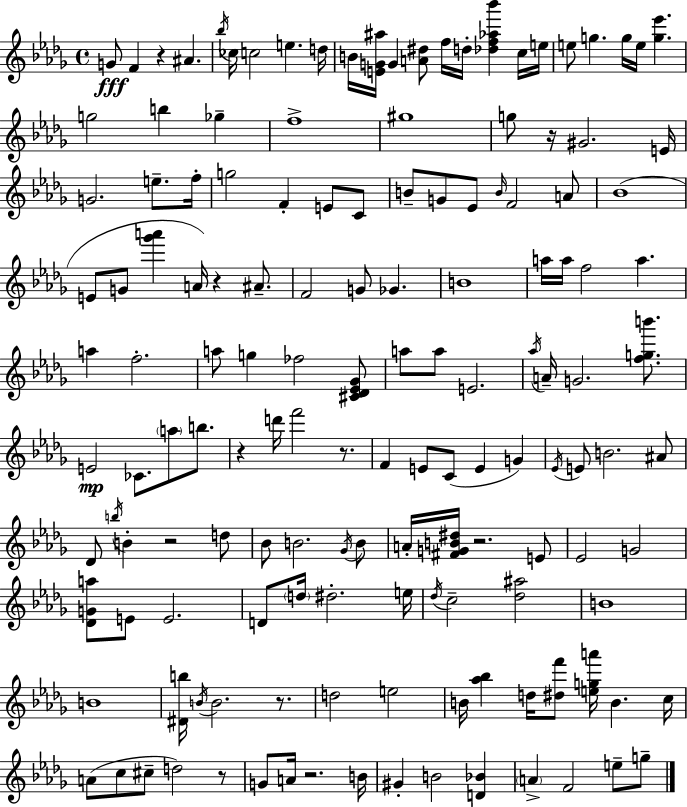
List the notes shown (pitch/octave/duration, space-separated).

G4/e F4/q R/q A#4/q. {Bb5/s} Cb5/s C5/h E5/q. D5/s B4/s [E4,G4,A#5]/s G4/q [A4,D#5]/e F5/s D5/s [Db5,F5,Ab5,Bb6]/q C5/s E5/s E5/e G5/q. G5/s E5/s [G5,Eb6]/q. G5/h B5/q Gb5/q F5/w G#5/w G5/e R/s G#4/h. E4/s G4/h. E5/e. F5/s G5/h F4/q E4/e C4/e B4/e G4/e Eb4/e {B4/s} F4/h A4/e Bb4/w E4/e G4/e [Gb6,A6]/q A4/s R/q A#4/e. F4/h G4/e Gb4/q. B4/w A5/s A5/s F5/h A5/q. A5/q F5/h. A5/e G5/q Fb5/h [C#4,Db4,Eb4,Gb4]/e A5/e A5/e E4/h. {Ab5/s} A4/s G4/h. [F5,G5,B6]/e. E4/h Cb4/e. A5/e B5/e. R/q D6/s F6/h R/e. F4/q E4/e C4/e E4/q G4/q {Eb4/s} E4/e B4/h. A#4/e Db4/e {B5/s} B4/q R/h D5/e Bb4/e B4/h. {Gb4/s} B4/e A4/s [F#4,G4,B4,D#5]/s R/h. E4/e Eb4/h G4/h [Db4,G4,A5]/e E4/e E4/h. D4/e D5/s D#5/h. E5/s {Db5/s} C5/h [Db5,A#5]/h B4/w B4/w [D#4,B5]/s {B4/s} B4/h. R/e. D5/h E5/h B4/s [Ab5,Bb5]/q D5/s [D#5,F6]/e [E5,G5,A6]/s B4/q. C5/s A4/e C5/e C#5/e D5/h R/e G4/e A4/s R/h. B4/s G#4/q B4/h [D4,Bb4]/q A4/q F4/h E5/e G5/e